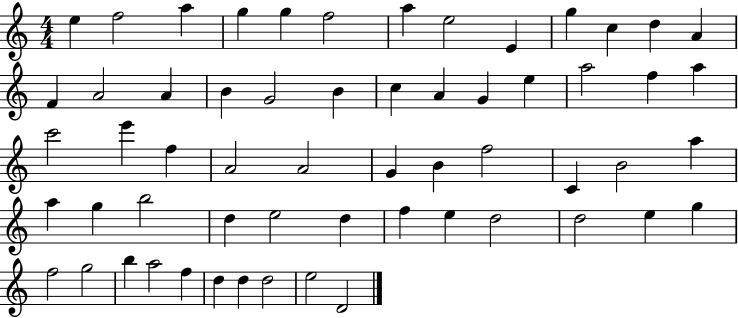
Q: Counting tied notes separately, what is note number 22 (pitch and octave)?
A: G4